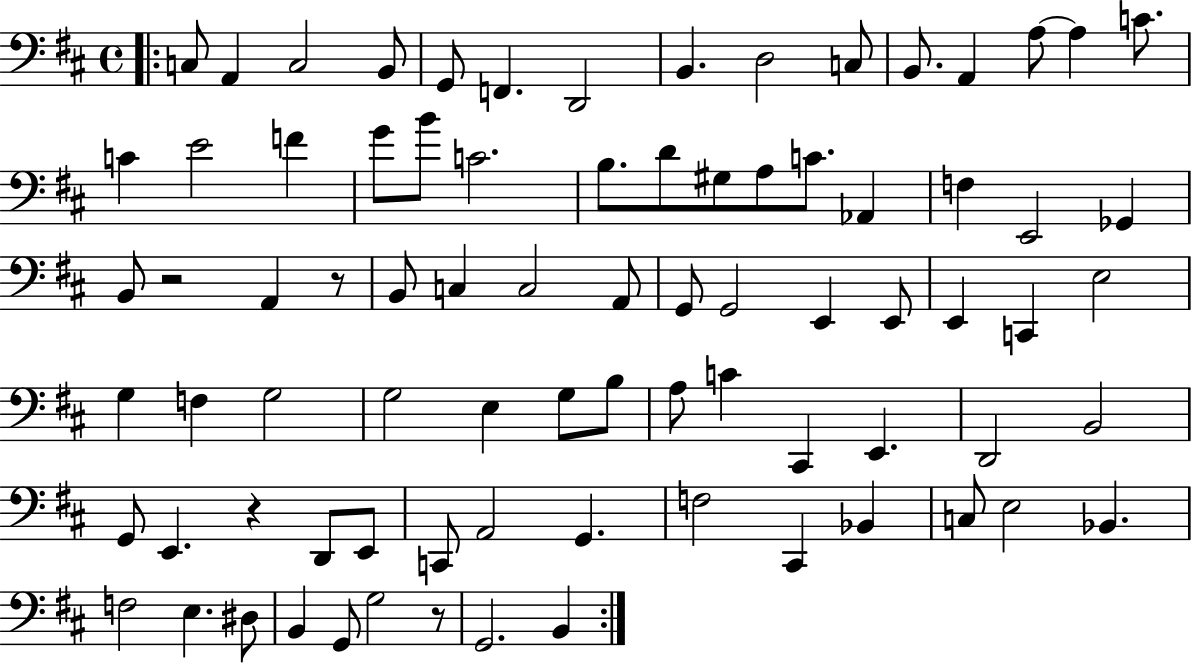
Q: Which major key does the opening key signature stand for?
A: D major